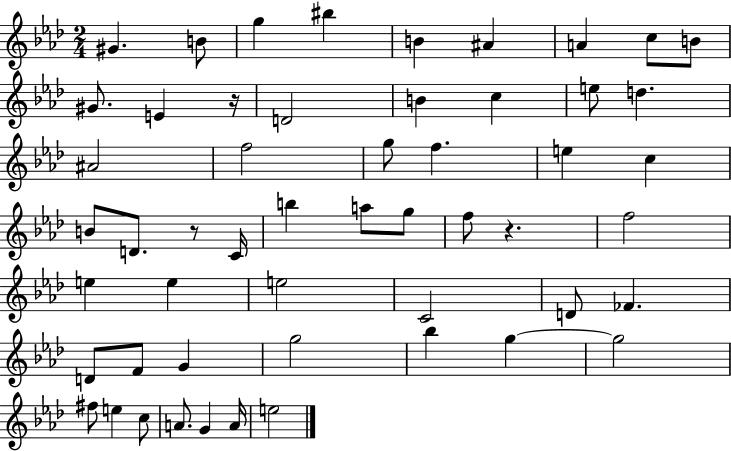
G#4/q. B4/e G5/q B#5/q B4/q A#4/q A4/q C5/e B4/e G#4/e. E4/q R/s D4/h B4/q C5/q E5/e D5/q. A#4/h F5/h G5/e F5/q. E5/q C5/q B4/e D4/e. R/e C4/s B5/q A5/e G5/e F5/e R/q. F5/h E5/q E5/q E5/h C4/h D4/e Fb4/q. D4/e F4/e G4/q G5/h Bb5/q G5/q G5/h F#5/e E5/q C5/e A4/e. G4/q A4/s E5/h